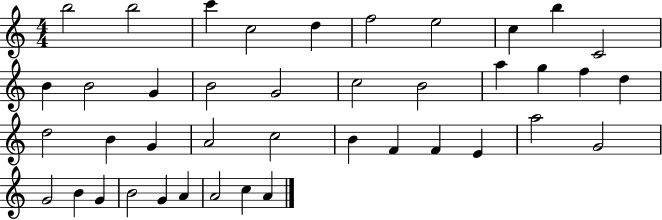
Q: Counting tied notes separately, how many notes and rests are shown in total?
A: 41